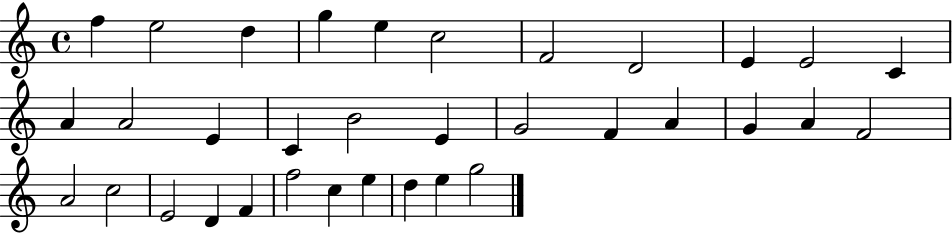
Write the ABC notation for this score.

X:1
T:
M:C
L:1/8
K:C
f2 e4 d2 | g2 e2 c4 | F4 D4 | E2 E4 C2 |
A2 A4 E2 | C2 B4 E2 | G4 F2 A2 | G2 A2 F4 |
A4 c4 | E4 D2 F2 | f4 c2 e2 | d2 e2 g4 |]